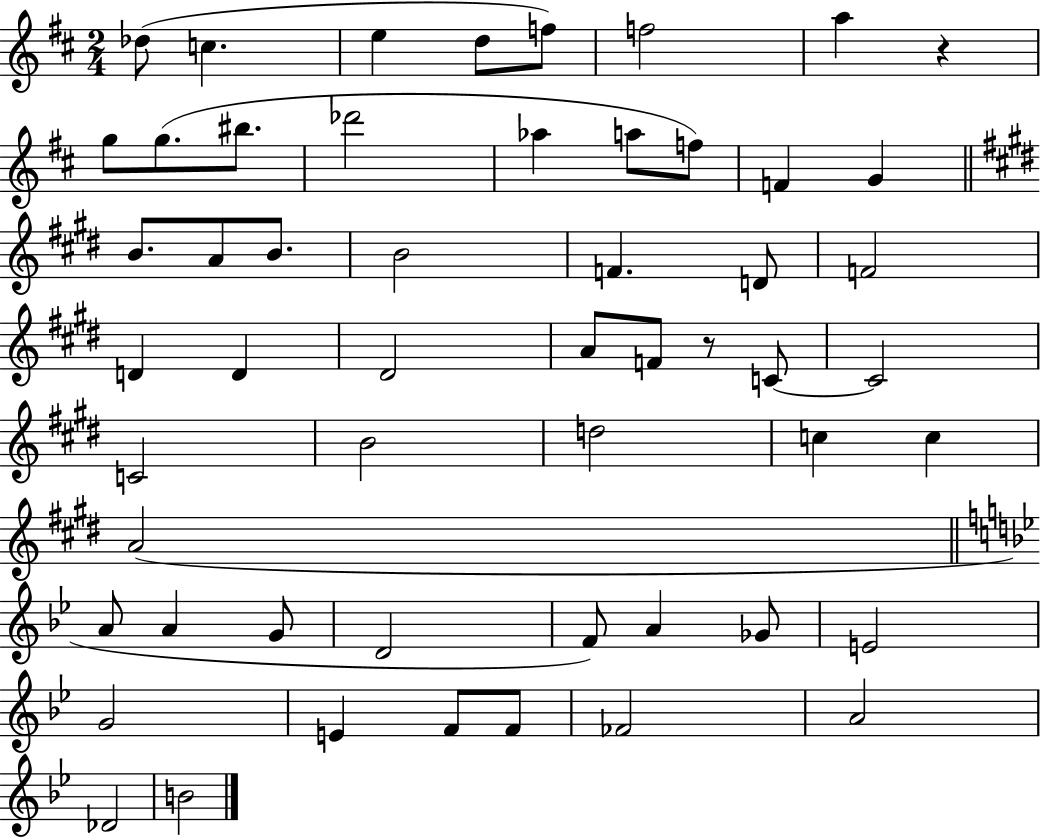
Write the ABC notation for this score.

X:1
T:
M:2/4
L:1/8
K:D
(_d =c3 | e2 d =f) | =f4 | a2 z2 |
g (g3/2 ^b3/2 | _d'4 | _a2 =a =f) | =F2 G2 ||
K:E
B3/2 A B3/2 | B4 | =F3 =D | =F4 |
=D2 =D2 | D4 | A =F z =C- | =C4 |
=C4 | B4 | =d4 | =c2 =c2 |
(A4 ||
K:Bb
A A2 G | D4 | F) A2 _G | =E4 |
G4 | =E2 F F | _F4 | A4 |
_D4 | =B4 |]